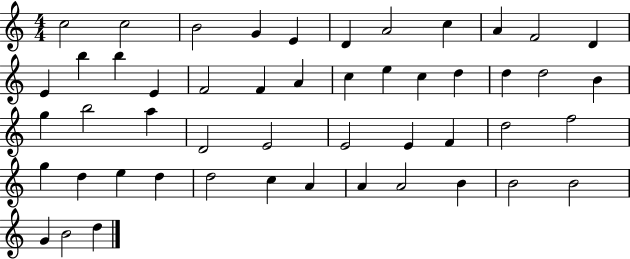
C5/h C5/h B4/h G4/q E4/q D4/q A4/h C5/q A4/q F4/h D4/q E4/q B5/q B5/q E4/q F4/h F4/q A4/q C5/q E5/q C5/q D5/q D5/q D5/h B4/q G5/q B5/h A5/q D4/h E4/h E4/h E4/q F4/q D5/h F5/h G5/q D5/q E5/q D5/q D5/h C5/q A4/q A4/q A4/h B4/q B4/h B4/h G4/q B4/h D5/q